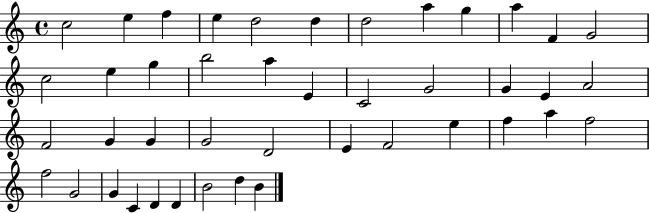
C5/h E5/q F5/q E5/q D5/h D5/q D5/h A5/q G5/q A5/q F4/q G4/h C5/h E5/q G5/q B5/h A5/q E4/q C4/h G4/h G4/q E4/q A4/h F4/h G4/q G4/q G4/h D4/h E4/q F4/h E5/q F5/q A5/q F5/h F5/h G4/h G4/q C4/q D4/q D4/q B4/h D5/q B4/q